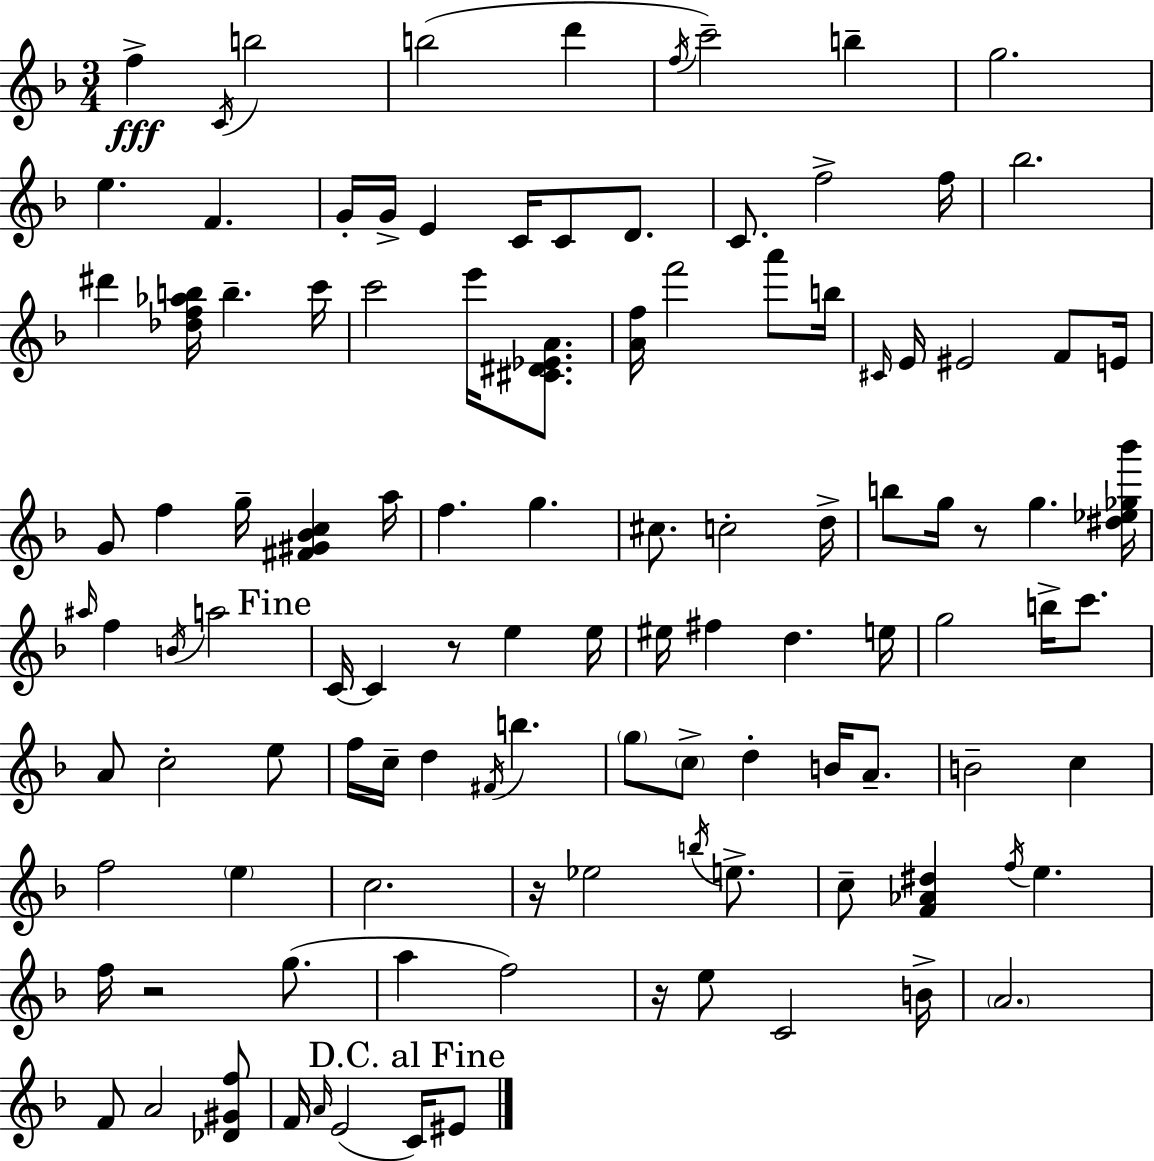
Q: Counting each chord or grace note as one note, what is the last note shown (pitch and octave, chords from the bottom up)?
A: E#4